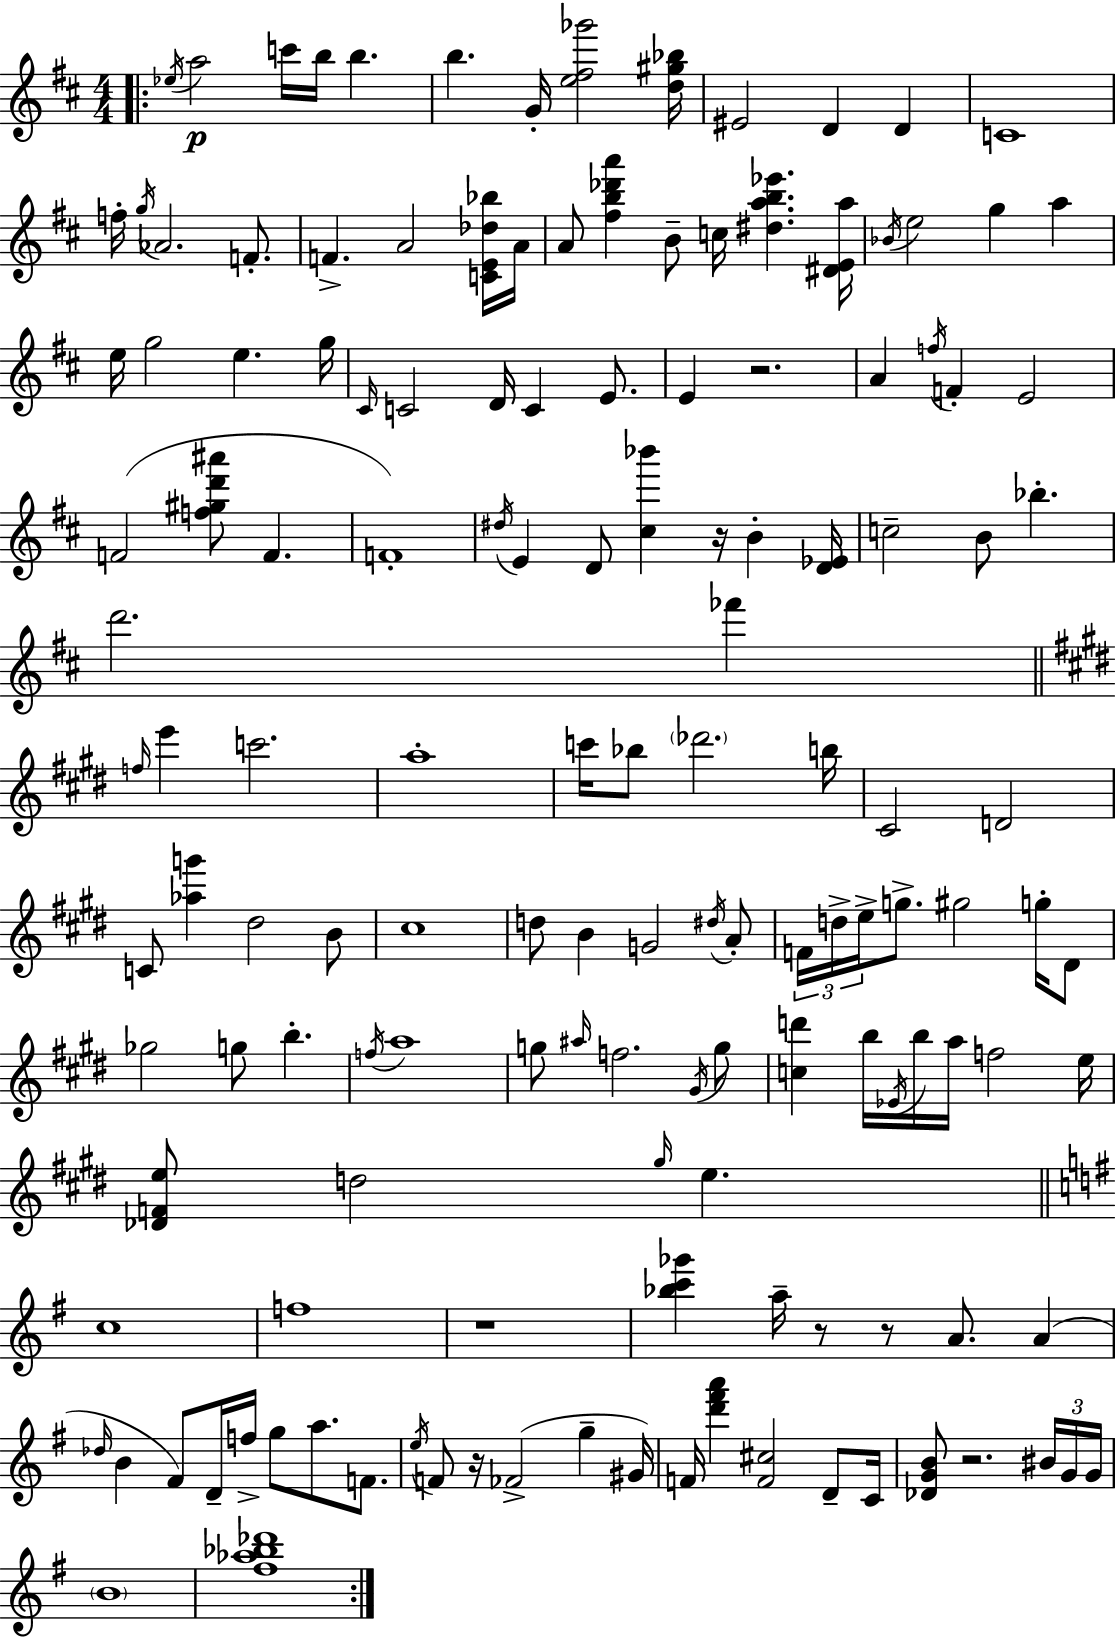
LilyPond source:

{
  \clef treble
  \numericTimeSignature
  \time 4/4
  \key d \major
  \repeat volta 2 { \bar ".|:" \acciaccatura { ees''16 }\p a''2 c'''16 b''16 b''4. | b''4. g'16-. <e'' fis'' ges'''>2 <d'' gis'' bes''>16 | eis'2 d'4 d'4 | c'1 | \break f''16-. \acciaccatura { g''16 } aes'2. f'8.-. | f'4.-> a'2 <c' e' des'' bes''>16 a'16 | a'8 <fis'' b'' des''' a'''>4 b'8-- c''16 <dis'' a'' b'' ees'''>4. <dis' e' a''>16 | \acciaccatura { bes'16 } e''2 g''4 a''4 | \break e''16 g''2 e''4. g''16 | \grace { cis'16 } c'2 d'16 c'4 e'8. | e'4 r2. | a'4 \acciaccatura { f''16 } f'4-. e'2 | \break f'2( <f'' gis'' d''' ais'''>8 f'4. | f'1-.) | \acciaccatura { dis''16 } e'4 d'8 <cis'' bes'''>4 r16 b'4-. <d' ees'>16 | c''2-- b'8 bes''4.-. | \break d'''2. fes'''4 | \bar "||" \break \key e \major \grace { f''16 } e'''4 c'''2. | a''1-. | c'''16 bes''8 \parenthesize des'''2. b''16 | cis'2 d'2 | \break c'8 <aes'' g'''>4 dis''2 b'8 | cis''1 | d''8 b'4 g'2 \acciaccatura { dis''16 } a'8-. | \tuplet 3/2 { f'16 d''16-> e''16-> } g''8.-> gis''2 g''16-. dis'8 | \break ges''2 g''8 b''4.-. | \acciaccatura { f''16 } a''1 | g''8 \grace { ais''16 } f''2. \acciaccatura { gis'16 } g''8 | <c'' d'''>4 b''16 \acciaccatura { ees'16 } b''16 a''16 f''2 e''16 | \break <des' f' e''>8 d''2 \grace { gis''16 } e''4. | \bar "||" \break \key g \major c''1 | f''1 | r1 | <bes'' c''' ges'''>4 a''16-- r8 r8 a'8. a'4( | \break \grace { des''16 } b'4 fis'8) d'16-- f''16-> g''8 a''8. f'8. | \acciaccatura { e''16 } f'8 r16 fes'2->( g''4-- gis'16) | f'16 <d''' fis''' a'''>4 <f' cis''>2 d'8-- c'16 | <des' g' b'>8 r2. \tuplet 3/2 { bis'16 g'16 g'16 } | \break \parenthesize b'1 | <fis'' aes'' bes'' des'''>1 | }
}